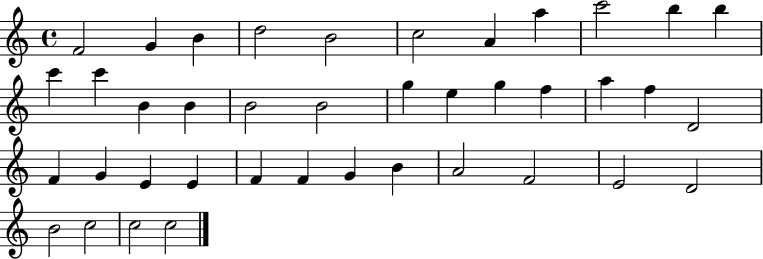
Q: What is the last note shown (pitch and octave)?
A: C5